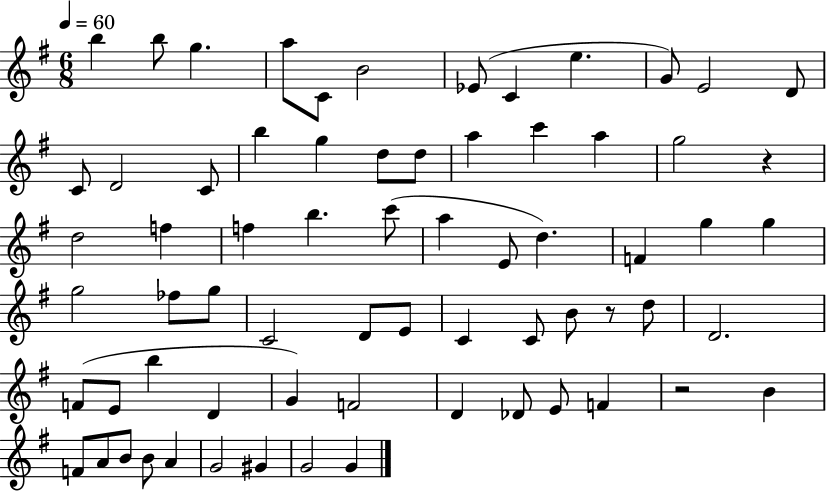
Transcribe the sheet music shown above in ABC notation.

X:1
T:
M:6/8
L:1/8
Q:1/4=60
K:G
b2 b g3 | a C B4 | (_E C2 =e3 | G) E4 D |
C D4 C | b2 g2 d d | a2 c'2 a2 | g4 z2 |
d4 =f2 | =f2 b3 (c' | a2 E d3) | =F2 g2 g2 |
g4 _f g | C4 D E | C2 C B z d | D6 |
(=F E b2 D2 | G2) =F4 | D2 _D E =F2 | z4 B2 |
=F A B B A2 | G4 ^G2 | G4 G2 |]